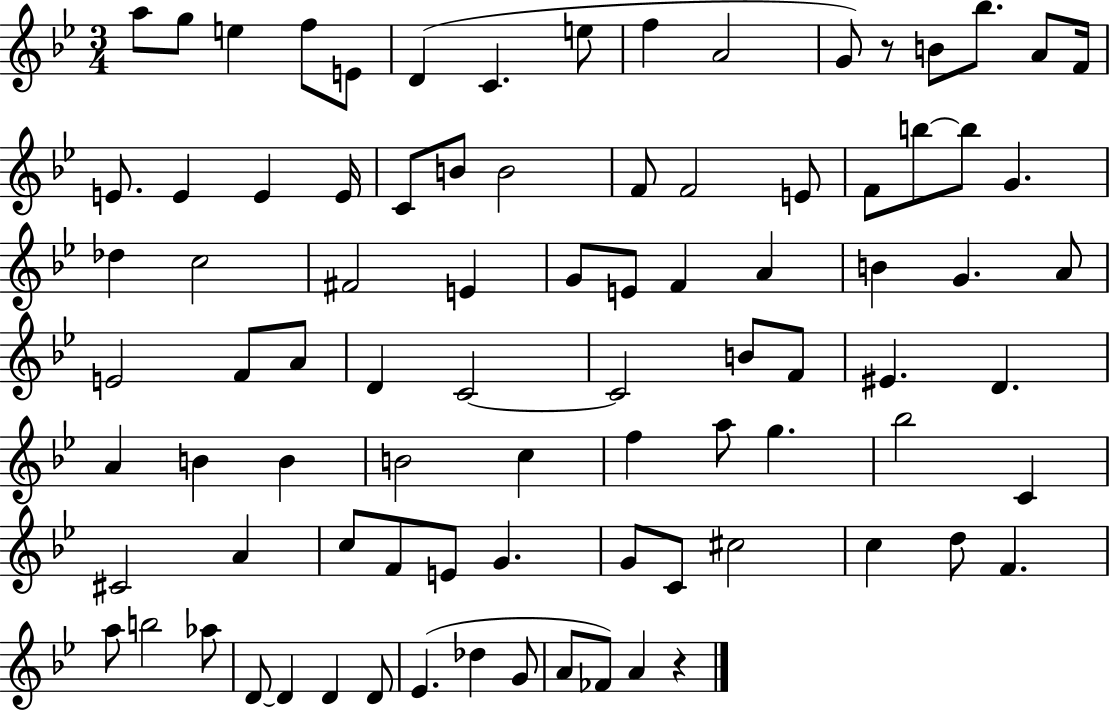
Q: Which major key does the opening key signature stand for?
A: Bb major